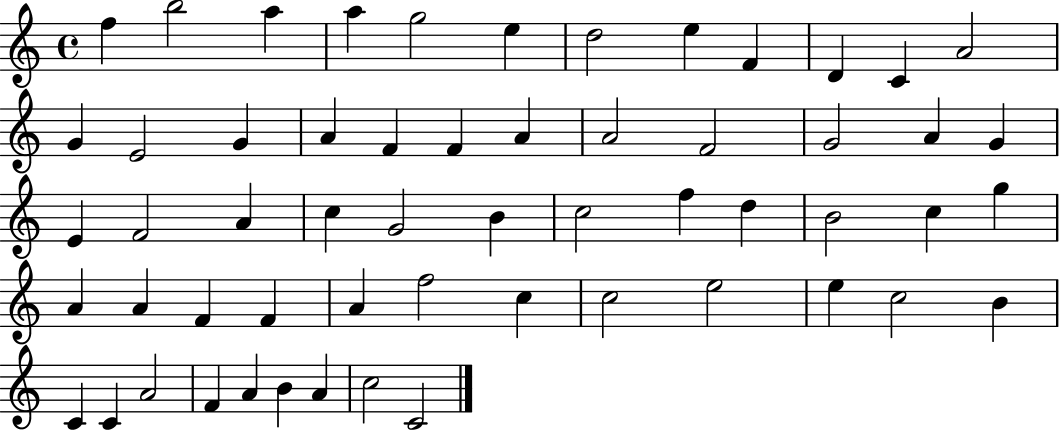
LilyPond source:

{
  \clef treble
  \time 4/4
  \defaultTimeSignature
  \key c \major
  f''4 b''2 a''4 | a''4 g''2 e''4 | d''2 e''4 f'4 | d'4 c'4 a'2 | \break g'4 e'2 g'4 | a'4 f'4 f'4 a'4 | a'2 f'2 | g'2 a'4 g'4 | \break e'4 f'2 a'4 | c''4 g'2 b'4 | c''2 f''4 d''4 | b'2 c''4 g''4 | \break a'4 a'4 f'4 f'4 | a'4 f''2 c''4 | c''2 e''2 | e''4 c''2 b'4 | \break c'4 c'4 a'2 | f'4 a'4 b'4 a'4 | c''2 c'2 | \bar "|."
}